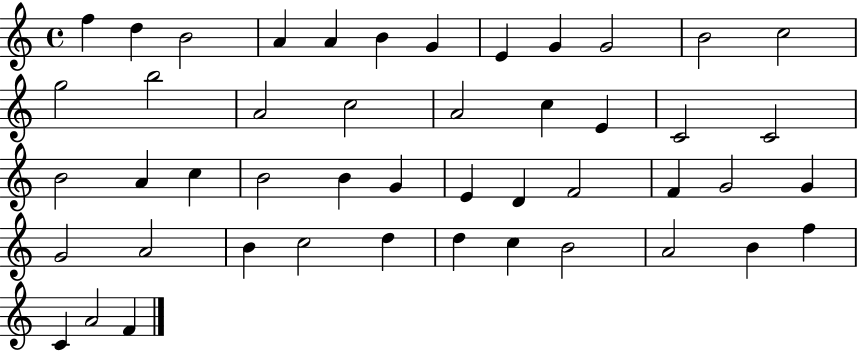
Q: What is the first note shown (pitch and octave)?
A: F5